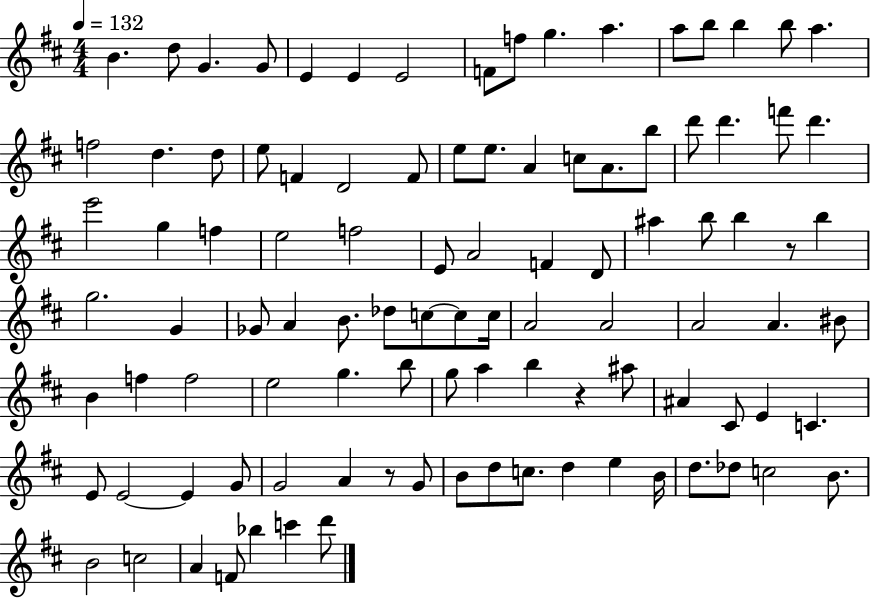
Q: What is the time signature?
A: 4/4